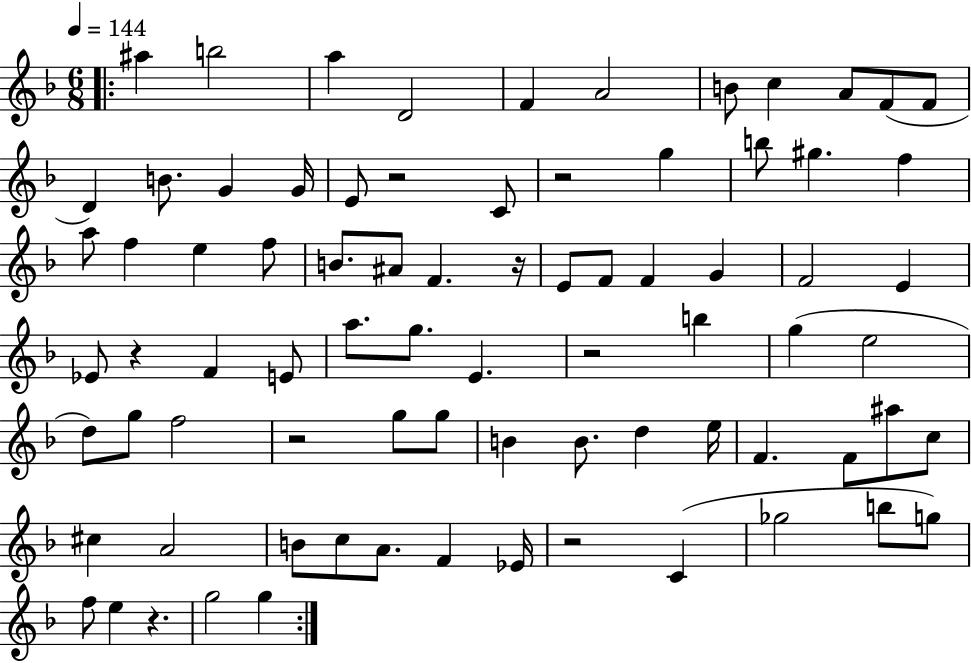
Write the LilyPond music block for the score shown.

{
  \clef treble
  \numericTimeSignature
  \time 6/8
  \key f \major
  \tempo 4 = 144
  \repeat volta 2 { \bar ".|:" ais''4 b''2 | a''4 d'2 | f'4 a'2 | b'8 c''4 a'8 f'8( f'8 | \break d'4) b'8. g'4 g'16 | e'8 r2 c'8 | r2 g''4 | b''8 gis''4. f''4 | \break a''8 f''4 e''4 f''8 | b'8. ais'8 f'4. r16 | e'8 f'8 f'4 g'4 | f'2 e'4 | \break ees'8 r4 f'4 e'8 | a''8. g''8. e'4. | r2 b''4 | g''4( e''2 | \break d''8) g''8 f''2 | r2 g''8 g''8 | b'4 b'8. d''4 e''16 | f'4. f'8 ais''8 c''8 | \break cis''4 a'2 | b'8 c''8 a'8. f'4 ees'16 | r2 c'4( | ges''2 b''8 g''8) | \break f''8 e''4 r4. | g''2 g''4 | }
}